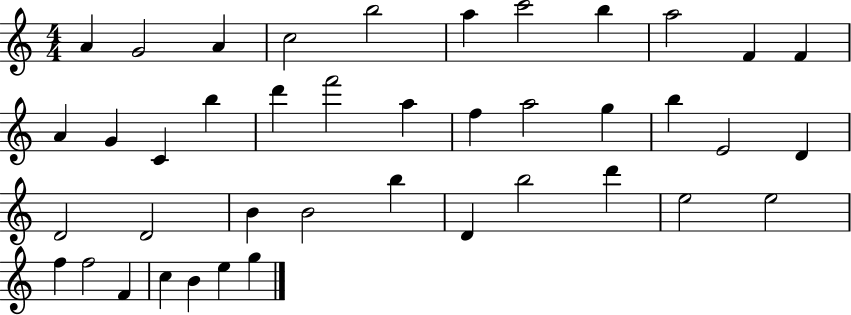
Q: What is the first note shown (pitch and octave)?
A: A4